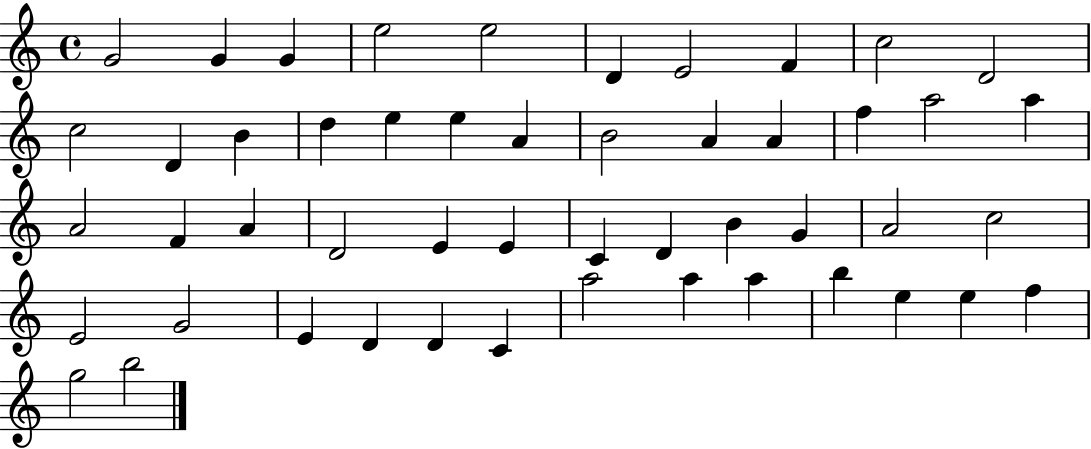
{
  \clef treble
  \time 4/4
  \defaultTimeSignature
  \key c \major
  g'2 g'4 g'4 | e''2 e''2 | d'4 e'2 f'4 | c''2 d'2 | \break c''2 d'4 b'4 | d''4 e''4 e''4 a'4 | b'2 a'4 a'4 | f''4 a''2 a''4 | \break a'2 f'4 a'4 | d'2 e'4 e'4 | c'4 d'4 b'4 g'4 | a'2 c''2 | \break e'2 g'2 | e'4 d'4 d'4 c'4 | a''2 a''4 a''4 | b''4 e''4 e''4 f''4 | \break g''2 b''2 | \bar "|."
}